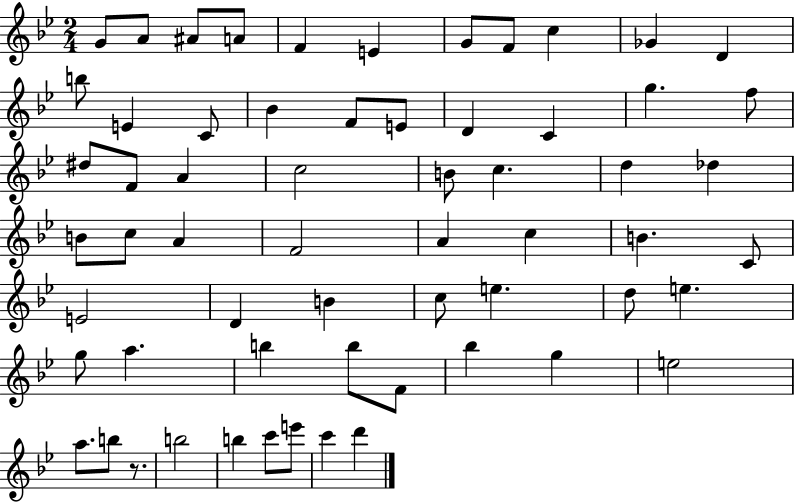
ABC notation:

X:1
T:
M:2/4
L:1/8
K:Bb
G A ^A =A | F2 =E2 | G F c2 | _G2 D2 |
=b =E2 C | B2 F =E | D2 C2 | g3 f |
^d F A2 | c4 | =B c3 | d2 _d2 |
=B c A2 | F4 | A2 c2 | =B3 C |
=E4 | D2 =B2 | c =e3 | d =e3 |
g a3 | =b2 =b F | b2 g2 | =e4 |
a3/2 =b z3/2 | =b4 | =b2 c' =e' | c'2 d'2 |]